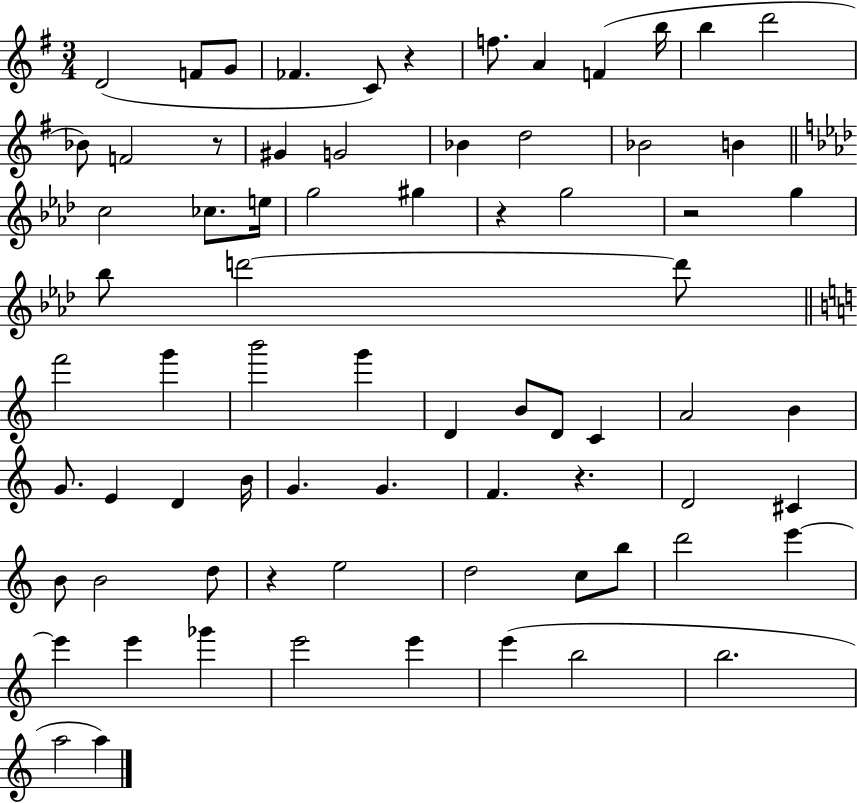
D4/h F4/e G4/e Fb4/q. C4/e R/q F5/e. A4/q F4/q B5/s B5/q D6/h Bb4/e F4/h R/e G#4/q G4/h Bb4/q D5/h Bb4/h B4/q C5/h Cb5/e. E5/s G5/h G#5/q R/q G5/h R/h G5/q Bb5/e D6/h D6/e F6/h G6/q B6/h G6/q D4/q B4/e D4/e C4/q A4/h B4/q G4/e. E4/q D4/q B4/s G4/q. G4/q. F4/q. R/q. D4/h C#4/q B4/e B4/h D5/e R/q E5/h D5/h C5/e B5/e D6/h E6/q E6/q E6/q Gb6/q E6/h E6/q E6/q B5/h B5/h. A5/h A5/q